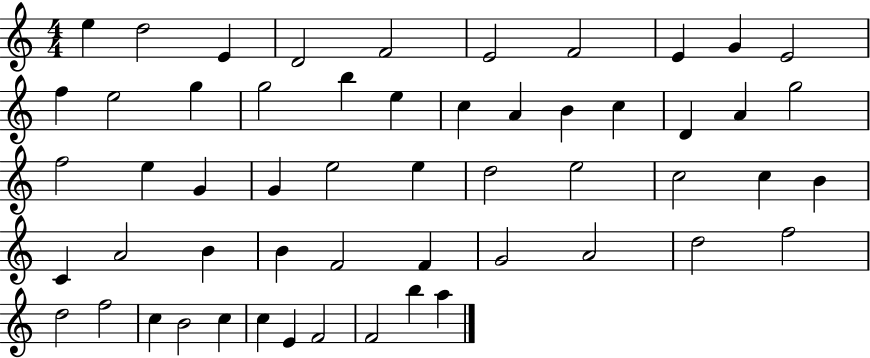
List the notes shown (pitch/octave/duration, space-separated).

E5/q D5/h E4/q D4/h F4/h E4/h F4/h E4/q G4/q E4/h F5/q E5/h G5/q G5/h B5/q E5/q C5/q A4/q B4/q C5/q D4/q A4/q G5/h F5/h E5/q G4/q G4/q E5/h E5/q D5/h E5/h C5/h C5/q B4/q C4/q A4/h B4/q B4/q F4/h F4/q G4/h A4/h D5/h F5/h D5/h F5/h C5/q B4/h C5/q C5/q E4/q F4/h F4/h B5/q A5/q